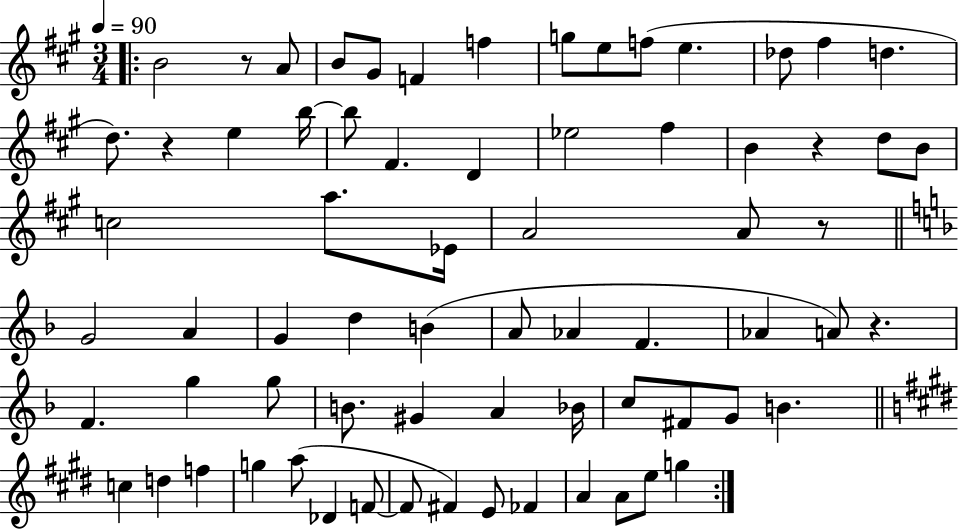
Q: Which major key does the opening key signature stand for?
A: A major